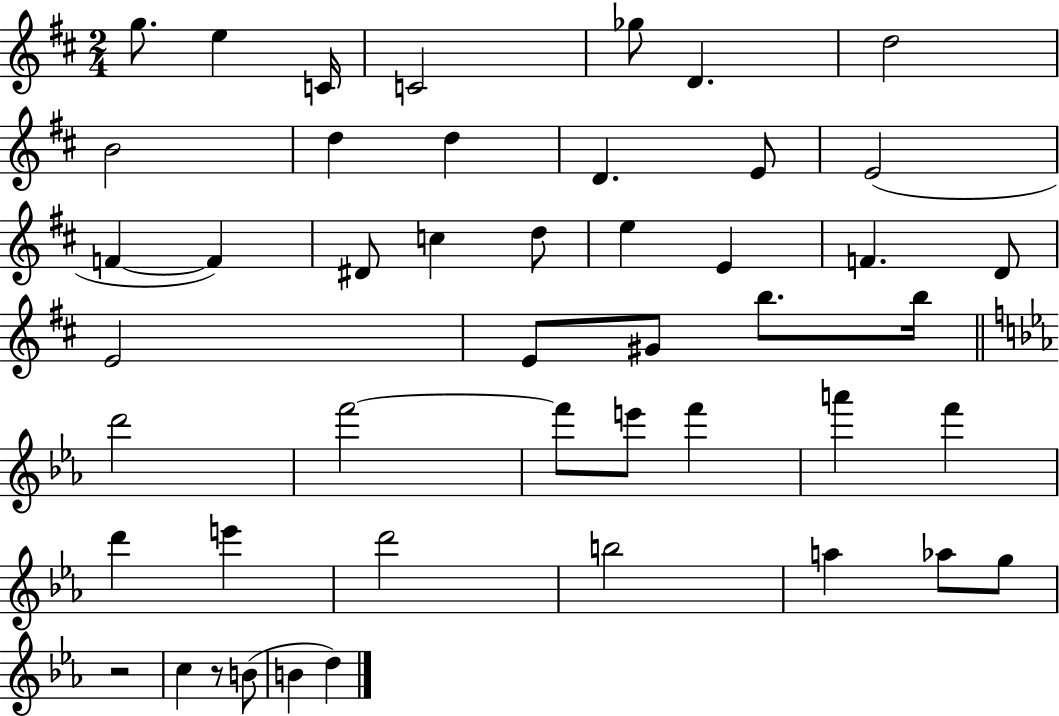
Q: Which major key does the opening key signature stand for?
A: D major